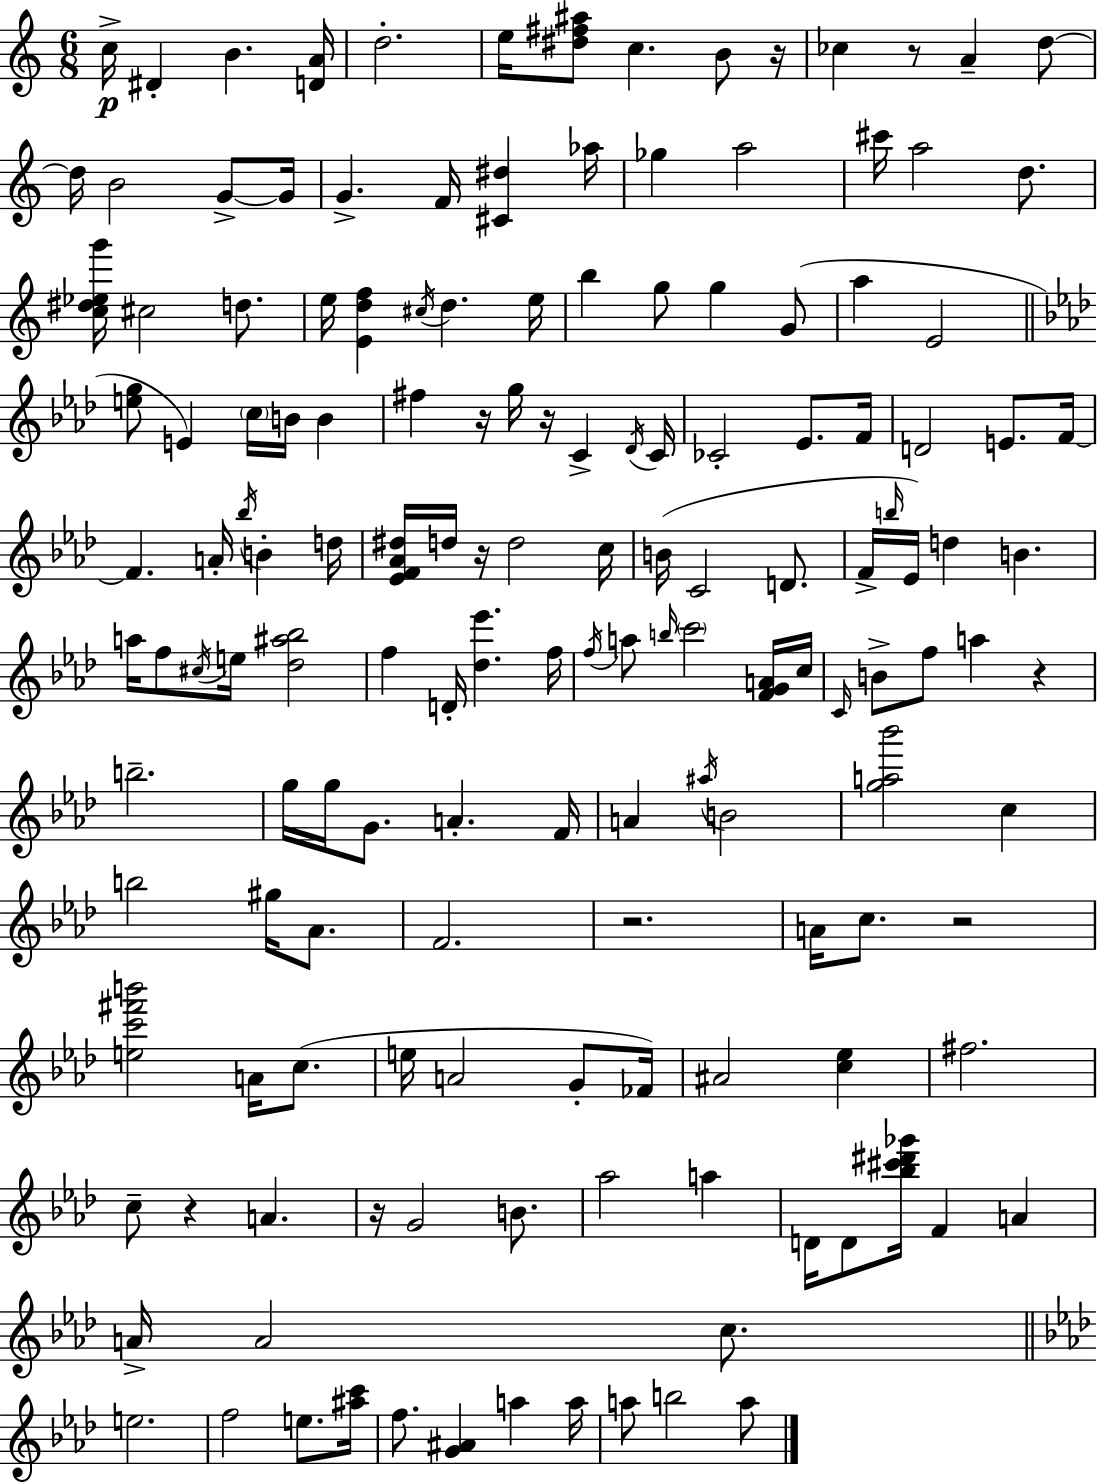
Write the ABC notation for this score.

X:1
T:
M:6/8
L:1/8
K:C
!p!!accent!c/2 .^D2 B3 [=DA]/2 | .d6 | e/2 [^d^f^a] c3 B z/2 | _c2 z !tenuto!A2 d- |
d/2 B4 !accent!G- G/2 | !accent!G3 F/2 [^C^d]2 _a/2 | _g2 a4 | ^c'/2 a4 d3/2 |
[c^d_eg']/2 ^c4 =d3/2 | e/2 [Edf]2 {/^c/2} d3 e/2 | b2 g g2 (G | a2 E4 ||
K:Fm
[=eg] =E2) c/2 =B/2 =B2 | ^f2 z/2 g/2 z/2 !accent!C2 {/D/2} C/2 | ._C4 E3/2 F/2 | =D4 =E3/2 F/2- |
F3 .=A/2 {/b/2} .=B2 =d/2 | [EFA^d]/2 =d/2 z/2 =d4 c/2 | (=B/2 C4 =D3/2 | !accent!F/2 {=b/2} E/2) =d2 =B3 |
=a/2 f {/^c/2} =e/2 [d^ab]4 | f2 .=D/2 [_de']3 f/2 | {/f/2} =a {=b/2} c'4 [FG=A]/2 c/2 | {C/2} !accent!=B f =a2 z2 |
!tenuto!=b6 | g/2 g/2 G3/2 .=A3 F/2 | =A2 {/^a/2} =B4 | [g=ab']4 c2 |
=b4 ^g/2 A3/2 | F6 | z6 | =A/2 c3/2 z4 |
[=ec'^f'=b']4 =A/2 (c3/2 | =e/2 =A4 .G _F/2) | ^A4 [ce]2 | ^f6 |
!tenuto!c z2 =A3 | z/2 G4 =B3/2 | a4 =a2 | =D/2 =D [b^c'^d'_g']/2 F2 =A2 |
!accent!=A/2 =A4 c3/2 ||
K:Ab
=e6 | f4 =e3/2 [^ac']/2 | f3/2 [G^A]2 =a2 =a/2 | =a =b4 =a |]